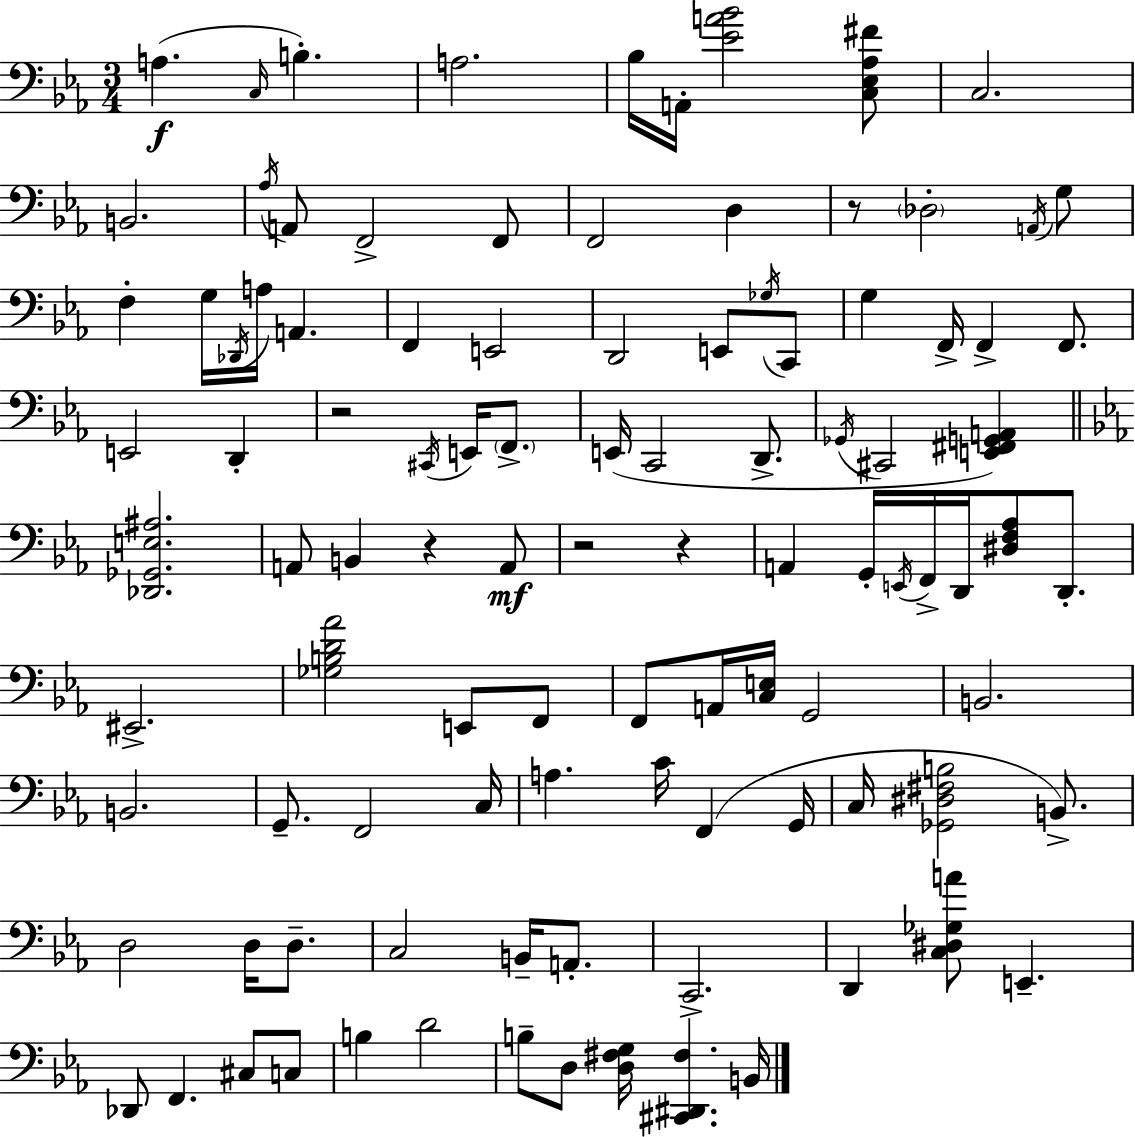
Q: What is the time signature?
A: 3/4